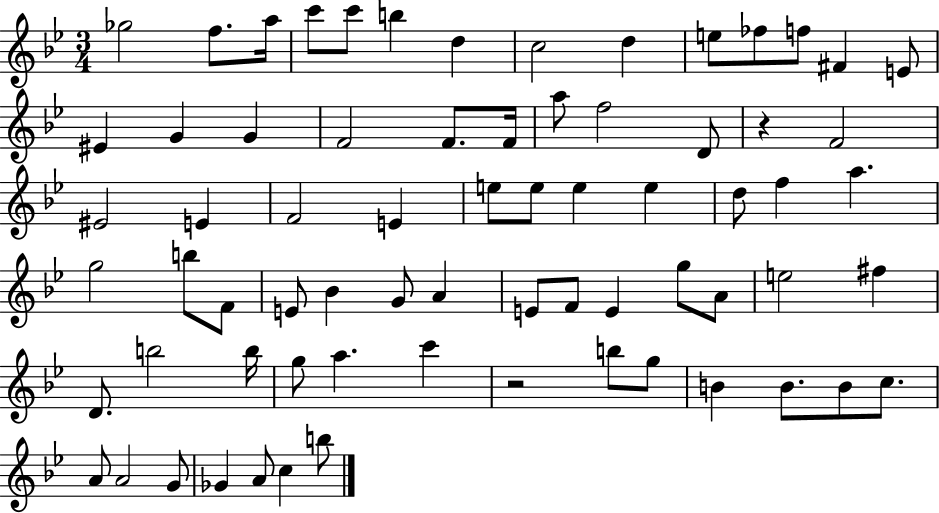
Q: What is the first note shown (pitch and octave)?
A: Gb5